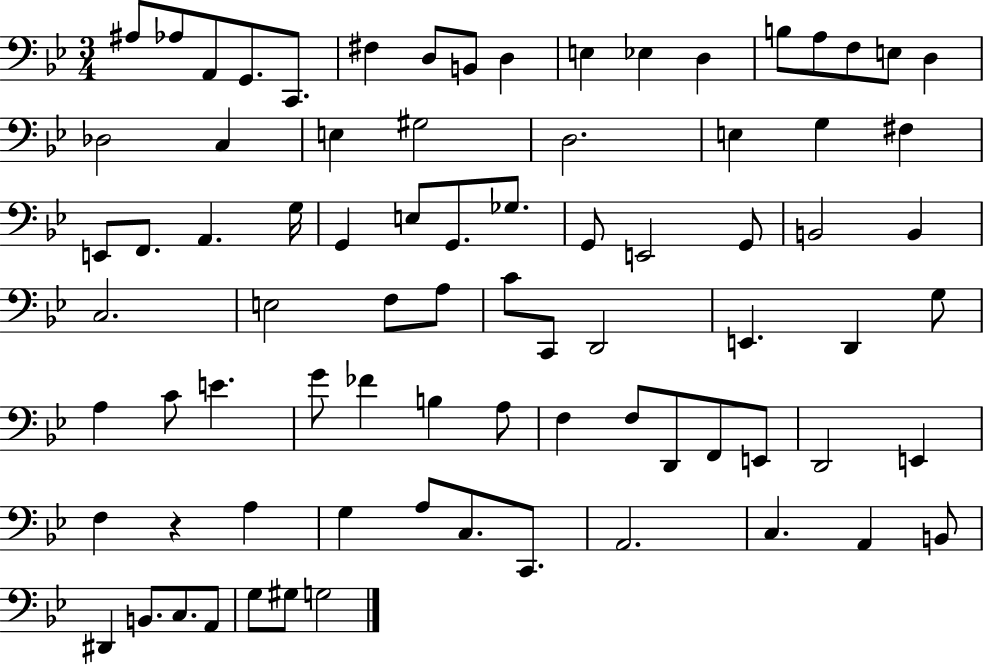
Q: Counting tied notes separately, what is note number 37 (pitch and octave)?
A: B2